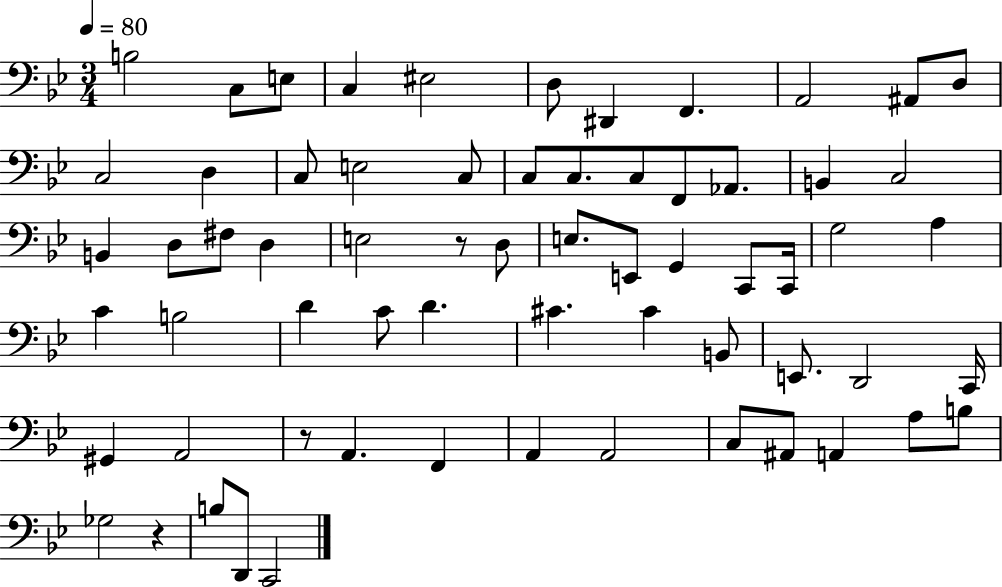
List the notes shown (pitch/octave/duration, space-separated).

B3/h C3/e E3/e C3/q E#3/h D3/e D#2/q F2/q. A2/h A#2/e D3/e C3/h D3/q C3/e E3/h C3/e C3/e C3/e. C3/e F2/e Ab2/e. B2/q C3/h B2/q D3/e F#3/e D3/q E3/h R/e D3/e E3/e. E2/e G2/q C2/e C2/s G3/h A3/q C4/q B3/h D4/q C4/e D4/q. C#4/q. C#4/q B2/e E2/e. D2/h C2/s G#2/q A2/h R/e A2/q. F2/q A2/q A2/h C3/e A#2/e A2/q A3/e B3/e Gb3/h R/q B3/e D2/e C2/h